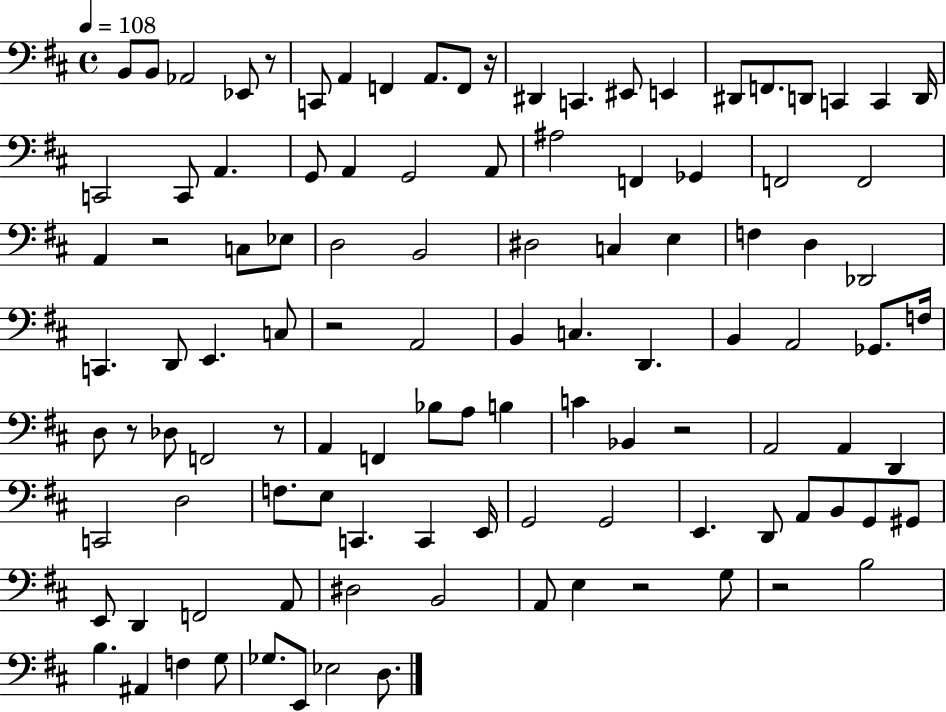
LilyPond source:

{
  \clef bass
  \time 4/4
  \defaultTimeSignature
  \key d \major
  \tempo 4 = 108
  b,8 b,8 aes,2 ees,8 r8 | c,8 a,4 f,4 a,8. f,8 r16 | dis,4 c,4. eis,8 e,4 | dis,8 f,8. d,8 c,4 c,4 d,16 | \break c,2 c,8 a,4. | g,8 a,4 g,2 a,8 | ais2 f,4 ges,4 | f,2 f,2 | \break a,4 r2 c8 ees8 | d2 b,2 | dis2 c4 e4 | f4 d4 des,2 | \break c,4. d,8 e,4. c8 | r2 a,2 | b,4 c4. d,4. | b,4 a,2 ges,8. f16 | \break d8 r8 des8 f,2 r8 | a,4 f,4 bes8 a8 b4 | c'4 bes,4 r2 | a,2 a,4 d,4 | \break c,2 d2 | f8. e8 c,4. c,4 e,16 | g,2 g,2 | e,4. d,8 a,8 b,8 g,8 gis,8 | \break e,8 d,4 f,2 a,8 | dis2 b,2 | a,8 e4 r2 g8 | r2 b2 | \break b4. ais,4 f4 g8 | ges8. e,8 ees2 d8. | \bar "|."
}